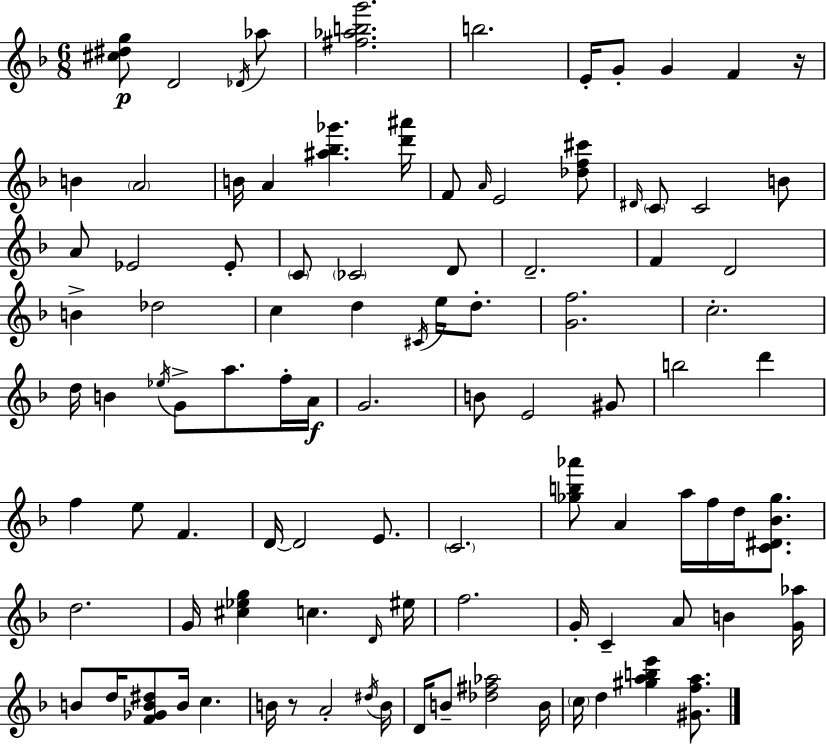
[C#5,D#5,G5]/e D4/h {Db4/s} Ab5/e [F#5,Ab5,B5,G6]/h. B5/h. E4/s G4/e G4/q F4/q R/s B4/q A4/h B4/s A4/q [A#5,Bb5,Gb6]/q. [D6,A#6]/s F4/e {A4/s} E4/h [Db5,F5,C#6]/e {D#4/s} C4/e C4/h B4/e A4/e Eb4/h Eb4/e C4/e Cb4/h D4/e D4/h. F4/q D4/h B4/q Db5/h C5/q D5/q {C#4/s} E5/s D5/e. [G4,F5]/h. C5/h. D5/s B4/q {Eb5/s} G4/e A5/e. F5/s A4/s G4/h. B4/e E4/h G#4/e B5/h D6/q F5/q E5/e F4/q. D4/s D4/h E4/e. C4/h. [Gb5,B5,Ab6]/e A4/q A5/s F5/s D5/s [C4,D#4,Bb4,Gb5]/e. D5/h. G4/s [C#5,Eb5,G5]/q C5/q. {D4/s} E#5/s F5/h. G4/s C4/q A4/e B4/q [G4,Ab5]/s B4/e D5/s [F4,Gb4,B4,D#5]/e B4/s C5/q. B4/s R/e A4/h {D#5/s} B4/s D4/s B4/e [Db5,F#5,Ab5]/h B4/s C5/s D5/q [G#5,A5,B5,E6]/q [G#4,F5,A5]/e.